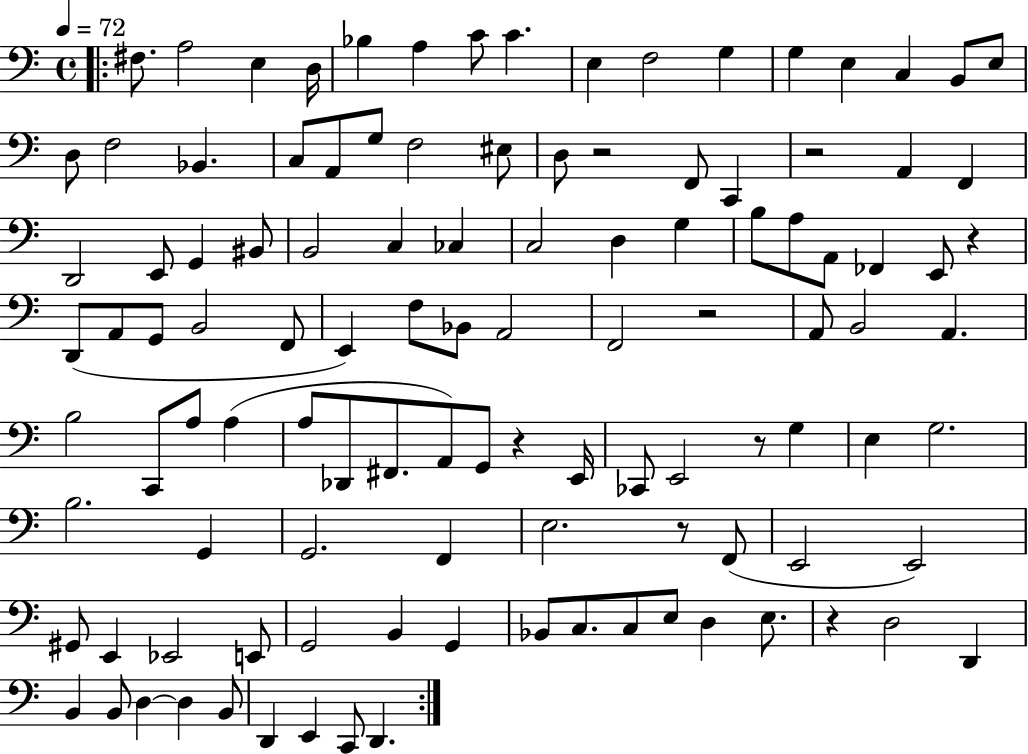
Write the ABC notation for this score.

X:1
T:
M:C
L:1/8
Q:1/4=72
K:C clef=bass
|: ^F,3/2 A,4 E,2 D,/2 | _B,2 A,2 C C3 | E,2 F,4 G,2 | G,2 E,2 C,2 B,, E, |
D, F,4 _B,,3 | C, A,, G, F,4 ^E, | D, z4 F,, C,,2 | z4 A,,2 F,,2 |
D,,4 E,, G,,2 ^B,, | B,,4 C,2 _C,2 | C,4 D,2 G,2 | B, A, A,, _F,,2 E,, z2 |
(D,, A,, G,, B,,4 F,, | E,,2) F, _B,, A,,4 | F,,4 z4 | A,, B,,4 A,,3 |
B,4 C,, A, (A,2 | A, _D,, ^F,,3/2 A,,) G,, z2 E,,/2 | _C,, E,,4 z G,2 | E,2 G,6 |
B,6 G,,2 | G,,6 F,,2 | E,6 z (F,, | E,,4 E,,4) |
^G,, E,,2 _E,,4 =E,, | G,,4 B,,2 G,,2 | _B,, C,3/2 C, E, D,2 E,3/2 | z2 D,4 D,,2 |
B,,2 B,, D,2- D,2 B,, | D,,2 E,,2 C,, D,,3 :|